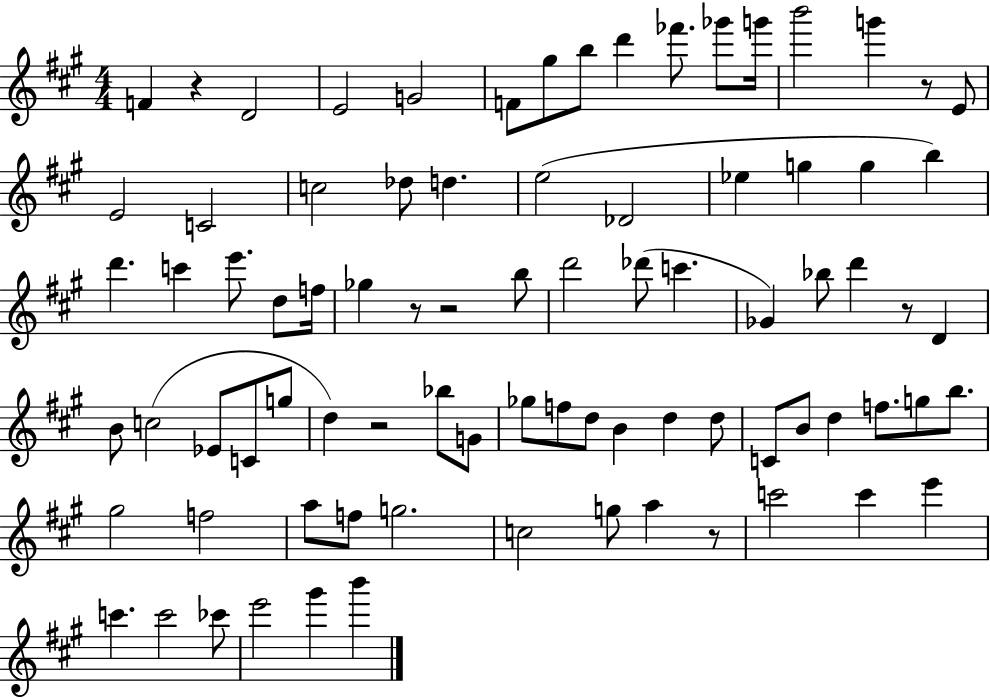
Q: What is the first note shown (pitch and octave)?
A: F4